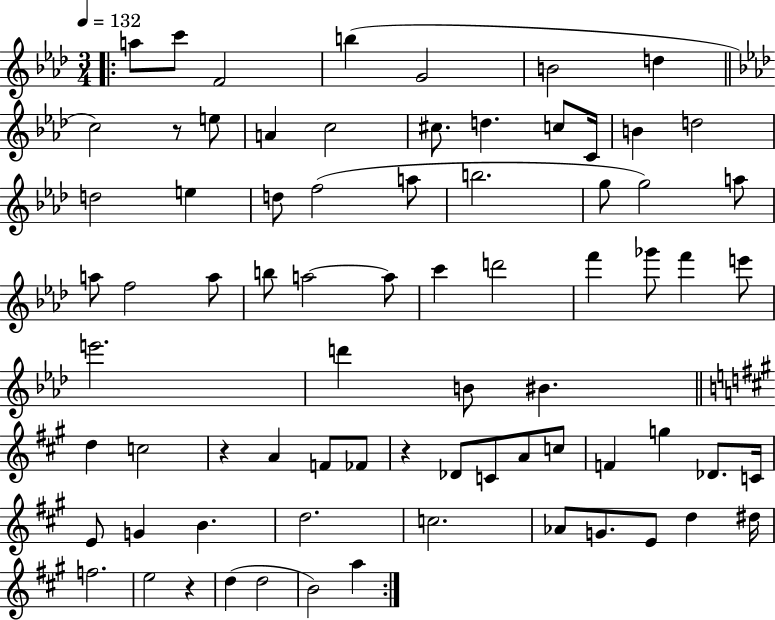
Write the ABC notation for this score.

X:1
T:
M:3/4
L:1/8
Q:1/4=132
K:Ab
|: =a c' F4 | (=b2 G4 | =B4 =d2 ||
K:Ab
c4) z =e | =A2 c4 | ^c3/2 =d3 =c =C/2 | =B2 =d4 |
=d4 =e2 | =d (f4 =a | =b6 | g g4) =a |
=a f4 =a | =b =a4- =a | c'2 =d'4 | f'2 _g' f'2 =e' |
=e'6 | =d'2 =B ^B3 ||
K:A
d2 =c4 | z2 A2 =F _F | z2 _D =C A =c | =F2 =g2 _D3/2 =C/2 |
E =G2 B3 | d6 | =c6 | _A =G3/2 E d2 ^d/2 |
=f6 | e4 z2 | (d2 d4 | B4) a2 :|